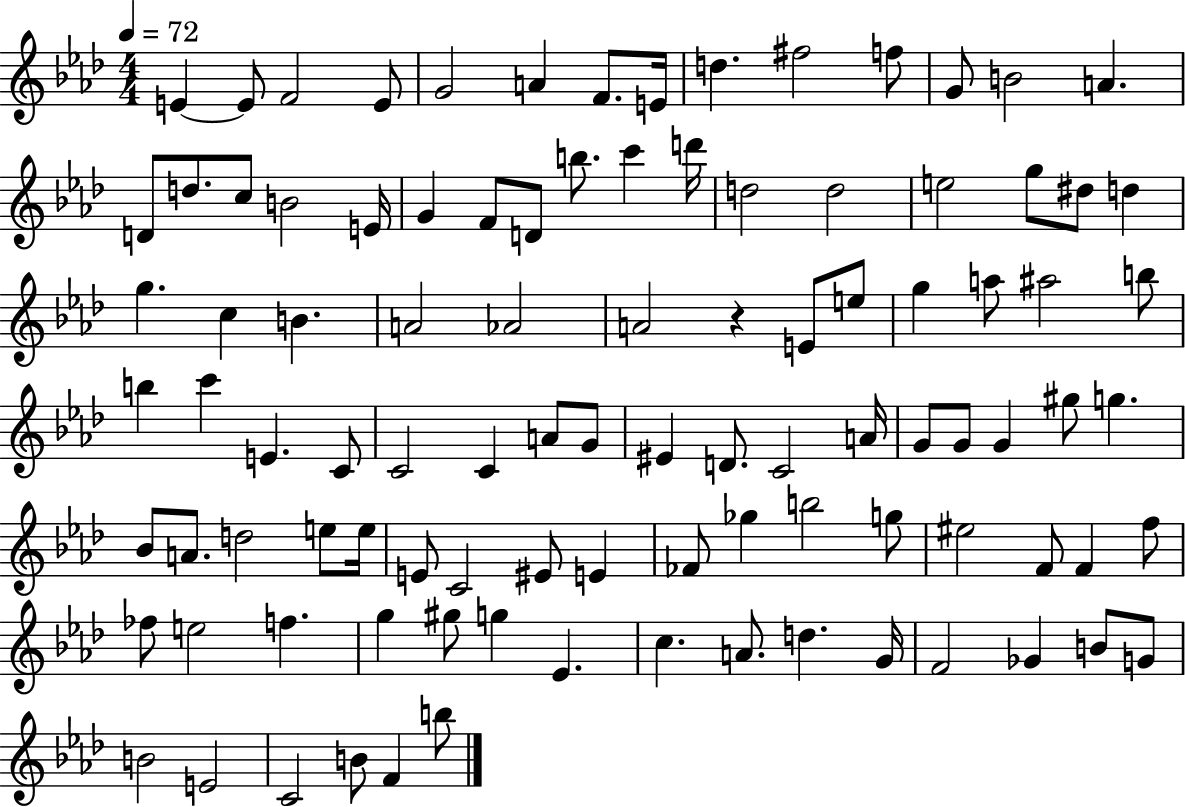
{
  \clef treble
  \numericTimeSignature
  \time 4/4
  \key aes \major
  \tempo 4 = 72
  e'4~ e'8 f'2 e'8 | g'2 a'4 f'8. e'16 | d''4. fis''2 f''8 | g'8 b'2 a'4. | \break d'8 d''8. c''8 b'2 e'16 | g'4 f'8 d'8 b''8. c'''4 d'''16 | d''2 d''2 | e''2 g''8 dis''8 d''4 | \break g''4. c''4 b'4. | a'2 aes'2 | a'2 r4 e'8 e''8 | g''4 a''8 ais''2 b''8 | \break b''4 c'''4 e'4. c'8 | c'2 c'4 a'8 g'8 | eis'4 d'8. c'2 a'16 | g'8 g'8 g'4 gis''8 g''4. | \break bes'8 a'8. d''2 e''8 e''16 | e'8 c'2 eis'8 e'4 | fes'8 ges''4 b''2 g''8 | eis''2 f'8 f'4 f''8 | \break fes''8 e''2 f''4. | g''4 gis''8 g''4 ees'4. | c''4. a'8. d''4. g'16 | f'2 ges'4 b'8 g'8 | \break b'2 e'2 | c'2 b'8 f'4 b''8 | \bar "|."
}